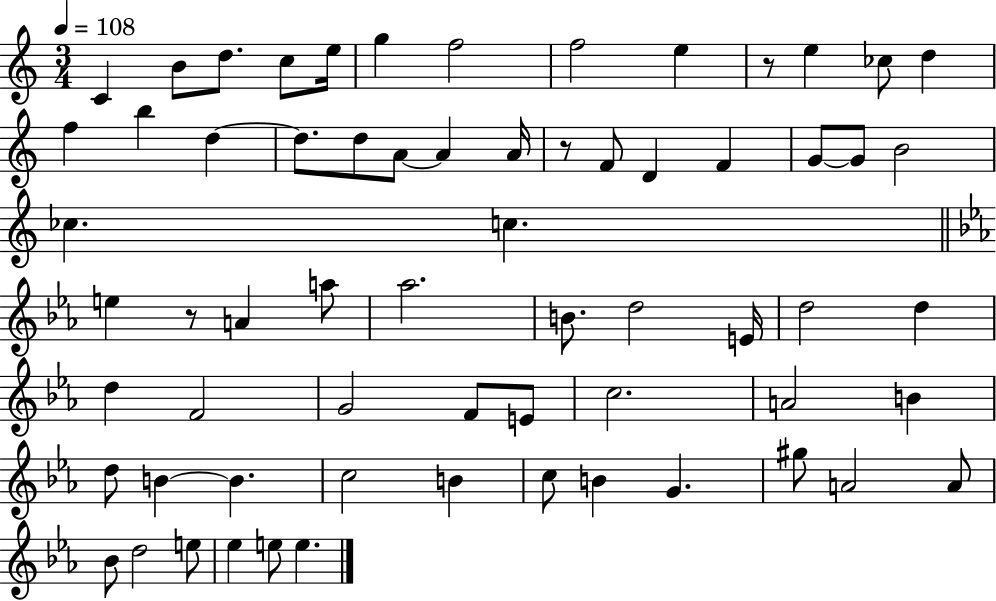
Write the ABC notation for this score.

X:1
T:
M:3/4
L:1/8
Q:1/4=108
K:C
C2 B d3/2 c e/2 | g2 f4 | f4 e2 | z e2 _c d2 |
f2 b2 d2- | d3/2 d A- A2 A/2 | z F D2 F2 | G- G B4 |
_c3 =c3 ||
K:Eb
=e2 z =A2 =a | a6 | =B3/2 d4 =E/2 | d4 d2 |
d2 F4 | G4 F =E | c6 | =A4 =B2 |
d =B2- =B3 | c4 =B2 | c =B2 G3 | ^g =A4 =A |
B d4 =e | e2 =e =e3 |]